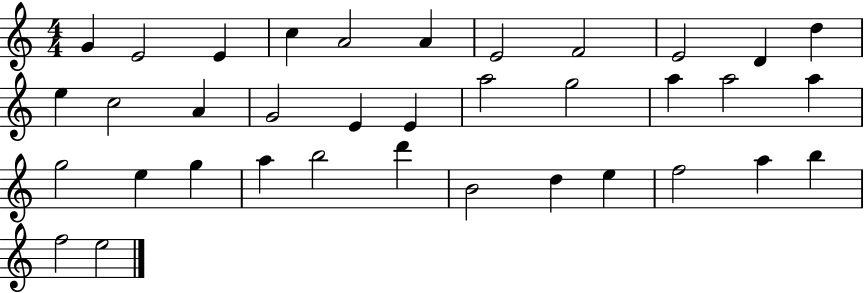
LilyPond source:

{
  \clef treble
  \numericTimeSignature
  \time 4/4
  \key c \major
  g'4 e'2 e'4 | c''4 a'2 a'4 | e'2 f'2 | e'2 d'4 d''4 | \break e''4 c''2 a'4 | g'2 e'4 e'4 | a''2 g''2 | a''4 a''2 a''4 | \break g''2 e''4 g''4 | a''4 b''2 d'''4 | b'2 d''4 e''4 | f''2 a''4 b''4 | \break f''2 e''2 | \bar "|."
}